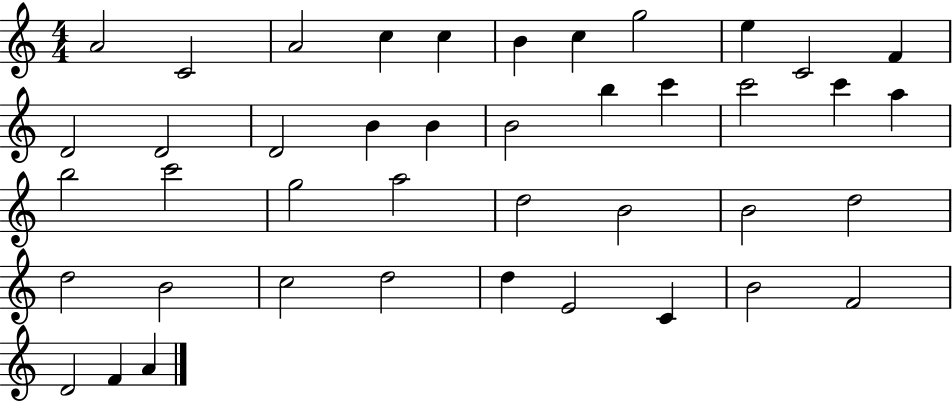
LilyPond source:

{
  \clef treble
  \numericTimeSignature
  \time 4/4
  \key c \major
  a'2 c'2 | a'2 c''4 c''4 | b'4 c''4 g''2 | e''4 c'2 f'4 | \break d'2 d'2 | d'2 b'4 b'4 | b'2 b''4 c'''4 | c'''2 c'''4 a''4 | \break b''2 c'''2 | g''2 a''2 | d''2 b'2 | b'2 d''2 | \break d''2 b'2 | c''2 d''2 | d''4 e'2 c'4 | b'2 f'2 | \break d'2 f'4 a'4 | \bar "|."
}